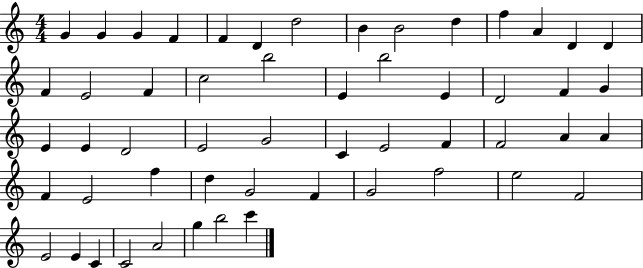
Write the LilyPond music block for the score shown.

{
  \clef treble
  \numericTimeSignature
  \time 4/4
  \key c \major
  g'4 g'4 g'4 f'4 | f'4 d'4 d''2 | b'4 b'2 d''4 | f''4 a'4 d'4 d'4 | \break f'4 e'2 f'4 | c''2 b''2 | e'4 b''2 e'4 | d'2 f'4 g'4 | \break e'4 e'4 d'2 | e'2 g'2 | c'4 e'2 f'4 | f'2 a'4 a'4 | \break f'4 e'2 f''4 | d''4 g'2 f'4 | g'2 f''2 | e''2 f'2 | \break e'2 e'4 c'4 | c'2 a'2 | g''4 b''2 c'''4 | \bar "|."
}